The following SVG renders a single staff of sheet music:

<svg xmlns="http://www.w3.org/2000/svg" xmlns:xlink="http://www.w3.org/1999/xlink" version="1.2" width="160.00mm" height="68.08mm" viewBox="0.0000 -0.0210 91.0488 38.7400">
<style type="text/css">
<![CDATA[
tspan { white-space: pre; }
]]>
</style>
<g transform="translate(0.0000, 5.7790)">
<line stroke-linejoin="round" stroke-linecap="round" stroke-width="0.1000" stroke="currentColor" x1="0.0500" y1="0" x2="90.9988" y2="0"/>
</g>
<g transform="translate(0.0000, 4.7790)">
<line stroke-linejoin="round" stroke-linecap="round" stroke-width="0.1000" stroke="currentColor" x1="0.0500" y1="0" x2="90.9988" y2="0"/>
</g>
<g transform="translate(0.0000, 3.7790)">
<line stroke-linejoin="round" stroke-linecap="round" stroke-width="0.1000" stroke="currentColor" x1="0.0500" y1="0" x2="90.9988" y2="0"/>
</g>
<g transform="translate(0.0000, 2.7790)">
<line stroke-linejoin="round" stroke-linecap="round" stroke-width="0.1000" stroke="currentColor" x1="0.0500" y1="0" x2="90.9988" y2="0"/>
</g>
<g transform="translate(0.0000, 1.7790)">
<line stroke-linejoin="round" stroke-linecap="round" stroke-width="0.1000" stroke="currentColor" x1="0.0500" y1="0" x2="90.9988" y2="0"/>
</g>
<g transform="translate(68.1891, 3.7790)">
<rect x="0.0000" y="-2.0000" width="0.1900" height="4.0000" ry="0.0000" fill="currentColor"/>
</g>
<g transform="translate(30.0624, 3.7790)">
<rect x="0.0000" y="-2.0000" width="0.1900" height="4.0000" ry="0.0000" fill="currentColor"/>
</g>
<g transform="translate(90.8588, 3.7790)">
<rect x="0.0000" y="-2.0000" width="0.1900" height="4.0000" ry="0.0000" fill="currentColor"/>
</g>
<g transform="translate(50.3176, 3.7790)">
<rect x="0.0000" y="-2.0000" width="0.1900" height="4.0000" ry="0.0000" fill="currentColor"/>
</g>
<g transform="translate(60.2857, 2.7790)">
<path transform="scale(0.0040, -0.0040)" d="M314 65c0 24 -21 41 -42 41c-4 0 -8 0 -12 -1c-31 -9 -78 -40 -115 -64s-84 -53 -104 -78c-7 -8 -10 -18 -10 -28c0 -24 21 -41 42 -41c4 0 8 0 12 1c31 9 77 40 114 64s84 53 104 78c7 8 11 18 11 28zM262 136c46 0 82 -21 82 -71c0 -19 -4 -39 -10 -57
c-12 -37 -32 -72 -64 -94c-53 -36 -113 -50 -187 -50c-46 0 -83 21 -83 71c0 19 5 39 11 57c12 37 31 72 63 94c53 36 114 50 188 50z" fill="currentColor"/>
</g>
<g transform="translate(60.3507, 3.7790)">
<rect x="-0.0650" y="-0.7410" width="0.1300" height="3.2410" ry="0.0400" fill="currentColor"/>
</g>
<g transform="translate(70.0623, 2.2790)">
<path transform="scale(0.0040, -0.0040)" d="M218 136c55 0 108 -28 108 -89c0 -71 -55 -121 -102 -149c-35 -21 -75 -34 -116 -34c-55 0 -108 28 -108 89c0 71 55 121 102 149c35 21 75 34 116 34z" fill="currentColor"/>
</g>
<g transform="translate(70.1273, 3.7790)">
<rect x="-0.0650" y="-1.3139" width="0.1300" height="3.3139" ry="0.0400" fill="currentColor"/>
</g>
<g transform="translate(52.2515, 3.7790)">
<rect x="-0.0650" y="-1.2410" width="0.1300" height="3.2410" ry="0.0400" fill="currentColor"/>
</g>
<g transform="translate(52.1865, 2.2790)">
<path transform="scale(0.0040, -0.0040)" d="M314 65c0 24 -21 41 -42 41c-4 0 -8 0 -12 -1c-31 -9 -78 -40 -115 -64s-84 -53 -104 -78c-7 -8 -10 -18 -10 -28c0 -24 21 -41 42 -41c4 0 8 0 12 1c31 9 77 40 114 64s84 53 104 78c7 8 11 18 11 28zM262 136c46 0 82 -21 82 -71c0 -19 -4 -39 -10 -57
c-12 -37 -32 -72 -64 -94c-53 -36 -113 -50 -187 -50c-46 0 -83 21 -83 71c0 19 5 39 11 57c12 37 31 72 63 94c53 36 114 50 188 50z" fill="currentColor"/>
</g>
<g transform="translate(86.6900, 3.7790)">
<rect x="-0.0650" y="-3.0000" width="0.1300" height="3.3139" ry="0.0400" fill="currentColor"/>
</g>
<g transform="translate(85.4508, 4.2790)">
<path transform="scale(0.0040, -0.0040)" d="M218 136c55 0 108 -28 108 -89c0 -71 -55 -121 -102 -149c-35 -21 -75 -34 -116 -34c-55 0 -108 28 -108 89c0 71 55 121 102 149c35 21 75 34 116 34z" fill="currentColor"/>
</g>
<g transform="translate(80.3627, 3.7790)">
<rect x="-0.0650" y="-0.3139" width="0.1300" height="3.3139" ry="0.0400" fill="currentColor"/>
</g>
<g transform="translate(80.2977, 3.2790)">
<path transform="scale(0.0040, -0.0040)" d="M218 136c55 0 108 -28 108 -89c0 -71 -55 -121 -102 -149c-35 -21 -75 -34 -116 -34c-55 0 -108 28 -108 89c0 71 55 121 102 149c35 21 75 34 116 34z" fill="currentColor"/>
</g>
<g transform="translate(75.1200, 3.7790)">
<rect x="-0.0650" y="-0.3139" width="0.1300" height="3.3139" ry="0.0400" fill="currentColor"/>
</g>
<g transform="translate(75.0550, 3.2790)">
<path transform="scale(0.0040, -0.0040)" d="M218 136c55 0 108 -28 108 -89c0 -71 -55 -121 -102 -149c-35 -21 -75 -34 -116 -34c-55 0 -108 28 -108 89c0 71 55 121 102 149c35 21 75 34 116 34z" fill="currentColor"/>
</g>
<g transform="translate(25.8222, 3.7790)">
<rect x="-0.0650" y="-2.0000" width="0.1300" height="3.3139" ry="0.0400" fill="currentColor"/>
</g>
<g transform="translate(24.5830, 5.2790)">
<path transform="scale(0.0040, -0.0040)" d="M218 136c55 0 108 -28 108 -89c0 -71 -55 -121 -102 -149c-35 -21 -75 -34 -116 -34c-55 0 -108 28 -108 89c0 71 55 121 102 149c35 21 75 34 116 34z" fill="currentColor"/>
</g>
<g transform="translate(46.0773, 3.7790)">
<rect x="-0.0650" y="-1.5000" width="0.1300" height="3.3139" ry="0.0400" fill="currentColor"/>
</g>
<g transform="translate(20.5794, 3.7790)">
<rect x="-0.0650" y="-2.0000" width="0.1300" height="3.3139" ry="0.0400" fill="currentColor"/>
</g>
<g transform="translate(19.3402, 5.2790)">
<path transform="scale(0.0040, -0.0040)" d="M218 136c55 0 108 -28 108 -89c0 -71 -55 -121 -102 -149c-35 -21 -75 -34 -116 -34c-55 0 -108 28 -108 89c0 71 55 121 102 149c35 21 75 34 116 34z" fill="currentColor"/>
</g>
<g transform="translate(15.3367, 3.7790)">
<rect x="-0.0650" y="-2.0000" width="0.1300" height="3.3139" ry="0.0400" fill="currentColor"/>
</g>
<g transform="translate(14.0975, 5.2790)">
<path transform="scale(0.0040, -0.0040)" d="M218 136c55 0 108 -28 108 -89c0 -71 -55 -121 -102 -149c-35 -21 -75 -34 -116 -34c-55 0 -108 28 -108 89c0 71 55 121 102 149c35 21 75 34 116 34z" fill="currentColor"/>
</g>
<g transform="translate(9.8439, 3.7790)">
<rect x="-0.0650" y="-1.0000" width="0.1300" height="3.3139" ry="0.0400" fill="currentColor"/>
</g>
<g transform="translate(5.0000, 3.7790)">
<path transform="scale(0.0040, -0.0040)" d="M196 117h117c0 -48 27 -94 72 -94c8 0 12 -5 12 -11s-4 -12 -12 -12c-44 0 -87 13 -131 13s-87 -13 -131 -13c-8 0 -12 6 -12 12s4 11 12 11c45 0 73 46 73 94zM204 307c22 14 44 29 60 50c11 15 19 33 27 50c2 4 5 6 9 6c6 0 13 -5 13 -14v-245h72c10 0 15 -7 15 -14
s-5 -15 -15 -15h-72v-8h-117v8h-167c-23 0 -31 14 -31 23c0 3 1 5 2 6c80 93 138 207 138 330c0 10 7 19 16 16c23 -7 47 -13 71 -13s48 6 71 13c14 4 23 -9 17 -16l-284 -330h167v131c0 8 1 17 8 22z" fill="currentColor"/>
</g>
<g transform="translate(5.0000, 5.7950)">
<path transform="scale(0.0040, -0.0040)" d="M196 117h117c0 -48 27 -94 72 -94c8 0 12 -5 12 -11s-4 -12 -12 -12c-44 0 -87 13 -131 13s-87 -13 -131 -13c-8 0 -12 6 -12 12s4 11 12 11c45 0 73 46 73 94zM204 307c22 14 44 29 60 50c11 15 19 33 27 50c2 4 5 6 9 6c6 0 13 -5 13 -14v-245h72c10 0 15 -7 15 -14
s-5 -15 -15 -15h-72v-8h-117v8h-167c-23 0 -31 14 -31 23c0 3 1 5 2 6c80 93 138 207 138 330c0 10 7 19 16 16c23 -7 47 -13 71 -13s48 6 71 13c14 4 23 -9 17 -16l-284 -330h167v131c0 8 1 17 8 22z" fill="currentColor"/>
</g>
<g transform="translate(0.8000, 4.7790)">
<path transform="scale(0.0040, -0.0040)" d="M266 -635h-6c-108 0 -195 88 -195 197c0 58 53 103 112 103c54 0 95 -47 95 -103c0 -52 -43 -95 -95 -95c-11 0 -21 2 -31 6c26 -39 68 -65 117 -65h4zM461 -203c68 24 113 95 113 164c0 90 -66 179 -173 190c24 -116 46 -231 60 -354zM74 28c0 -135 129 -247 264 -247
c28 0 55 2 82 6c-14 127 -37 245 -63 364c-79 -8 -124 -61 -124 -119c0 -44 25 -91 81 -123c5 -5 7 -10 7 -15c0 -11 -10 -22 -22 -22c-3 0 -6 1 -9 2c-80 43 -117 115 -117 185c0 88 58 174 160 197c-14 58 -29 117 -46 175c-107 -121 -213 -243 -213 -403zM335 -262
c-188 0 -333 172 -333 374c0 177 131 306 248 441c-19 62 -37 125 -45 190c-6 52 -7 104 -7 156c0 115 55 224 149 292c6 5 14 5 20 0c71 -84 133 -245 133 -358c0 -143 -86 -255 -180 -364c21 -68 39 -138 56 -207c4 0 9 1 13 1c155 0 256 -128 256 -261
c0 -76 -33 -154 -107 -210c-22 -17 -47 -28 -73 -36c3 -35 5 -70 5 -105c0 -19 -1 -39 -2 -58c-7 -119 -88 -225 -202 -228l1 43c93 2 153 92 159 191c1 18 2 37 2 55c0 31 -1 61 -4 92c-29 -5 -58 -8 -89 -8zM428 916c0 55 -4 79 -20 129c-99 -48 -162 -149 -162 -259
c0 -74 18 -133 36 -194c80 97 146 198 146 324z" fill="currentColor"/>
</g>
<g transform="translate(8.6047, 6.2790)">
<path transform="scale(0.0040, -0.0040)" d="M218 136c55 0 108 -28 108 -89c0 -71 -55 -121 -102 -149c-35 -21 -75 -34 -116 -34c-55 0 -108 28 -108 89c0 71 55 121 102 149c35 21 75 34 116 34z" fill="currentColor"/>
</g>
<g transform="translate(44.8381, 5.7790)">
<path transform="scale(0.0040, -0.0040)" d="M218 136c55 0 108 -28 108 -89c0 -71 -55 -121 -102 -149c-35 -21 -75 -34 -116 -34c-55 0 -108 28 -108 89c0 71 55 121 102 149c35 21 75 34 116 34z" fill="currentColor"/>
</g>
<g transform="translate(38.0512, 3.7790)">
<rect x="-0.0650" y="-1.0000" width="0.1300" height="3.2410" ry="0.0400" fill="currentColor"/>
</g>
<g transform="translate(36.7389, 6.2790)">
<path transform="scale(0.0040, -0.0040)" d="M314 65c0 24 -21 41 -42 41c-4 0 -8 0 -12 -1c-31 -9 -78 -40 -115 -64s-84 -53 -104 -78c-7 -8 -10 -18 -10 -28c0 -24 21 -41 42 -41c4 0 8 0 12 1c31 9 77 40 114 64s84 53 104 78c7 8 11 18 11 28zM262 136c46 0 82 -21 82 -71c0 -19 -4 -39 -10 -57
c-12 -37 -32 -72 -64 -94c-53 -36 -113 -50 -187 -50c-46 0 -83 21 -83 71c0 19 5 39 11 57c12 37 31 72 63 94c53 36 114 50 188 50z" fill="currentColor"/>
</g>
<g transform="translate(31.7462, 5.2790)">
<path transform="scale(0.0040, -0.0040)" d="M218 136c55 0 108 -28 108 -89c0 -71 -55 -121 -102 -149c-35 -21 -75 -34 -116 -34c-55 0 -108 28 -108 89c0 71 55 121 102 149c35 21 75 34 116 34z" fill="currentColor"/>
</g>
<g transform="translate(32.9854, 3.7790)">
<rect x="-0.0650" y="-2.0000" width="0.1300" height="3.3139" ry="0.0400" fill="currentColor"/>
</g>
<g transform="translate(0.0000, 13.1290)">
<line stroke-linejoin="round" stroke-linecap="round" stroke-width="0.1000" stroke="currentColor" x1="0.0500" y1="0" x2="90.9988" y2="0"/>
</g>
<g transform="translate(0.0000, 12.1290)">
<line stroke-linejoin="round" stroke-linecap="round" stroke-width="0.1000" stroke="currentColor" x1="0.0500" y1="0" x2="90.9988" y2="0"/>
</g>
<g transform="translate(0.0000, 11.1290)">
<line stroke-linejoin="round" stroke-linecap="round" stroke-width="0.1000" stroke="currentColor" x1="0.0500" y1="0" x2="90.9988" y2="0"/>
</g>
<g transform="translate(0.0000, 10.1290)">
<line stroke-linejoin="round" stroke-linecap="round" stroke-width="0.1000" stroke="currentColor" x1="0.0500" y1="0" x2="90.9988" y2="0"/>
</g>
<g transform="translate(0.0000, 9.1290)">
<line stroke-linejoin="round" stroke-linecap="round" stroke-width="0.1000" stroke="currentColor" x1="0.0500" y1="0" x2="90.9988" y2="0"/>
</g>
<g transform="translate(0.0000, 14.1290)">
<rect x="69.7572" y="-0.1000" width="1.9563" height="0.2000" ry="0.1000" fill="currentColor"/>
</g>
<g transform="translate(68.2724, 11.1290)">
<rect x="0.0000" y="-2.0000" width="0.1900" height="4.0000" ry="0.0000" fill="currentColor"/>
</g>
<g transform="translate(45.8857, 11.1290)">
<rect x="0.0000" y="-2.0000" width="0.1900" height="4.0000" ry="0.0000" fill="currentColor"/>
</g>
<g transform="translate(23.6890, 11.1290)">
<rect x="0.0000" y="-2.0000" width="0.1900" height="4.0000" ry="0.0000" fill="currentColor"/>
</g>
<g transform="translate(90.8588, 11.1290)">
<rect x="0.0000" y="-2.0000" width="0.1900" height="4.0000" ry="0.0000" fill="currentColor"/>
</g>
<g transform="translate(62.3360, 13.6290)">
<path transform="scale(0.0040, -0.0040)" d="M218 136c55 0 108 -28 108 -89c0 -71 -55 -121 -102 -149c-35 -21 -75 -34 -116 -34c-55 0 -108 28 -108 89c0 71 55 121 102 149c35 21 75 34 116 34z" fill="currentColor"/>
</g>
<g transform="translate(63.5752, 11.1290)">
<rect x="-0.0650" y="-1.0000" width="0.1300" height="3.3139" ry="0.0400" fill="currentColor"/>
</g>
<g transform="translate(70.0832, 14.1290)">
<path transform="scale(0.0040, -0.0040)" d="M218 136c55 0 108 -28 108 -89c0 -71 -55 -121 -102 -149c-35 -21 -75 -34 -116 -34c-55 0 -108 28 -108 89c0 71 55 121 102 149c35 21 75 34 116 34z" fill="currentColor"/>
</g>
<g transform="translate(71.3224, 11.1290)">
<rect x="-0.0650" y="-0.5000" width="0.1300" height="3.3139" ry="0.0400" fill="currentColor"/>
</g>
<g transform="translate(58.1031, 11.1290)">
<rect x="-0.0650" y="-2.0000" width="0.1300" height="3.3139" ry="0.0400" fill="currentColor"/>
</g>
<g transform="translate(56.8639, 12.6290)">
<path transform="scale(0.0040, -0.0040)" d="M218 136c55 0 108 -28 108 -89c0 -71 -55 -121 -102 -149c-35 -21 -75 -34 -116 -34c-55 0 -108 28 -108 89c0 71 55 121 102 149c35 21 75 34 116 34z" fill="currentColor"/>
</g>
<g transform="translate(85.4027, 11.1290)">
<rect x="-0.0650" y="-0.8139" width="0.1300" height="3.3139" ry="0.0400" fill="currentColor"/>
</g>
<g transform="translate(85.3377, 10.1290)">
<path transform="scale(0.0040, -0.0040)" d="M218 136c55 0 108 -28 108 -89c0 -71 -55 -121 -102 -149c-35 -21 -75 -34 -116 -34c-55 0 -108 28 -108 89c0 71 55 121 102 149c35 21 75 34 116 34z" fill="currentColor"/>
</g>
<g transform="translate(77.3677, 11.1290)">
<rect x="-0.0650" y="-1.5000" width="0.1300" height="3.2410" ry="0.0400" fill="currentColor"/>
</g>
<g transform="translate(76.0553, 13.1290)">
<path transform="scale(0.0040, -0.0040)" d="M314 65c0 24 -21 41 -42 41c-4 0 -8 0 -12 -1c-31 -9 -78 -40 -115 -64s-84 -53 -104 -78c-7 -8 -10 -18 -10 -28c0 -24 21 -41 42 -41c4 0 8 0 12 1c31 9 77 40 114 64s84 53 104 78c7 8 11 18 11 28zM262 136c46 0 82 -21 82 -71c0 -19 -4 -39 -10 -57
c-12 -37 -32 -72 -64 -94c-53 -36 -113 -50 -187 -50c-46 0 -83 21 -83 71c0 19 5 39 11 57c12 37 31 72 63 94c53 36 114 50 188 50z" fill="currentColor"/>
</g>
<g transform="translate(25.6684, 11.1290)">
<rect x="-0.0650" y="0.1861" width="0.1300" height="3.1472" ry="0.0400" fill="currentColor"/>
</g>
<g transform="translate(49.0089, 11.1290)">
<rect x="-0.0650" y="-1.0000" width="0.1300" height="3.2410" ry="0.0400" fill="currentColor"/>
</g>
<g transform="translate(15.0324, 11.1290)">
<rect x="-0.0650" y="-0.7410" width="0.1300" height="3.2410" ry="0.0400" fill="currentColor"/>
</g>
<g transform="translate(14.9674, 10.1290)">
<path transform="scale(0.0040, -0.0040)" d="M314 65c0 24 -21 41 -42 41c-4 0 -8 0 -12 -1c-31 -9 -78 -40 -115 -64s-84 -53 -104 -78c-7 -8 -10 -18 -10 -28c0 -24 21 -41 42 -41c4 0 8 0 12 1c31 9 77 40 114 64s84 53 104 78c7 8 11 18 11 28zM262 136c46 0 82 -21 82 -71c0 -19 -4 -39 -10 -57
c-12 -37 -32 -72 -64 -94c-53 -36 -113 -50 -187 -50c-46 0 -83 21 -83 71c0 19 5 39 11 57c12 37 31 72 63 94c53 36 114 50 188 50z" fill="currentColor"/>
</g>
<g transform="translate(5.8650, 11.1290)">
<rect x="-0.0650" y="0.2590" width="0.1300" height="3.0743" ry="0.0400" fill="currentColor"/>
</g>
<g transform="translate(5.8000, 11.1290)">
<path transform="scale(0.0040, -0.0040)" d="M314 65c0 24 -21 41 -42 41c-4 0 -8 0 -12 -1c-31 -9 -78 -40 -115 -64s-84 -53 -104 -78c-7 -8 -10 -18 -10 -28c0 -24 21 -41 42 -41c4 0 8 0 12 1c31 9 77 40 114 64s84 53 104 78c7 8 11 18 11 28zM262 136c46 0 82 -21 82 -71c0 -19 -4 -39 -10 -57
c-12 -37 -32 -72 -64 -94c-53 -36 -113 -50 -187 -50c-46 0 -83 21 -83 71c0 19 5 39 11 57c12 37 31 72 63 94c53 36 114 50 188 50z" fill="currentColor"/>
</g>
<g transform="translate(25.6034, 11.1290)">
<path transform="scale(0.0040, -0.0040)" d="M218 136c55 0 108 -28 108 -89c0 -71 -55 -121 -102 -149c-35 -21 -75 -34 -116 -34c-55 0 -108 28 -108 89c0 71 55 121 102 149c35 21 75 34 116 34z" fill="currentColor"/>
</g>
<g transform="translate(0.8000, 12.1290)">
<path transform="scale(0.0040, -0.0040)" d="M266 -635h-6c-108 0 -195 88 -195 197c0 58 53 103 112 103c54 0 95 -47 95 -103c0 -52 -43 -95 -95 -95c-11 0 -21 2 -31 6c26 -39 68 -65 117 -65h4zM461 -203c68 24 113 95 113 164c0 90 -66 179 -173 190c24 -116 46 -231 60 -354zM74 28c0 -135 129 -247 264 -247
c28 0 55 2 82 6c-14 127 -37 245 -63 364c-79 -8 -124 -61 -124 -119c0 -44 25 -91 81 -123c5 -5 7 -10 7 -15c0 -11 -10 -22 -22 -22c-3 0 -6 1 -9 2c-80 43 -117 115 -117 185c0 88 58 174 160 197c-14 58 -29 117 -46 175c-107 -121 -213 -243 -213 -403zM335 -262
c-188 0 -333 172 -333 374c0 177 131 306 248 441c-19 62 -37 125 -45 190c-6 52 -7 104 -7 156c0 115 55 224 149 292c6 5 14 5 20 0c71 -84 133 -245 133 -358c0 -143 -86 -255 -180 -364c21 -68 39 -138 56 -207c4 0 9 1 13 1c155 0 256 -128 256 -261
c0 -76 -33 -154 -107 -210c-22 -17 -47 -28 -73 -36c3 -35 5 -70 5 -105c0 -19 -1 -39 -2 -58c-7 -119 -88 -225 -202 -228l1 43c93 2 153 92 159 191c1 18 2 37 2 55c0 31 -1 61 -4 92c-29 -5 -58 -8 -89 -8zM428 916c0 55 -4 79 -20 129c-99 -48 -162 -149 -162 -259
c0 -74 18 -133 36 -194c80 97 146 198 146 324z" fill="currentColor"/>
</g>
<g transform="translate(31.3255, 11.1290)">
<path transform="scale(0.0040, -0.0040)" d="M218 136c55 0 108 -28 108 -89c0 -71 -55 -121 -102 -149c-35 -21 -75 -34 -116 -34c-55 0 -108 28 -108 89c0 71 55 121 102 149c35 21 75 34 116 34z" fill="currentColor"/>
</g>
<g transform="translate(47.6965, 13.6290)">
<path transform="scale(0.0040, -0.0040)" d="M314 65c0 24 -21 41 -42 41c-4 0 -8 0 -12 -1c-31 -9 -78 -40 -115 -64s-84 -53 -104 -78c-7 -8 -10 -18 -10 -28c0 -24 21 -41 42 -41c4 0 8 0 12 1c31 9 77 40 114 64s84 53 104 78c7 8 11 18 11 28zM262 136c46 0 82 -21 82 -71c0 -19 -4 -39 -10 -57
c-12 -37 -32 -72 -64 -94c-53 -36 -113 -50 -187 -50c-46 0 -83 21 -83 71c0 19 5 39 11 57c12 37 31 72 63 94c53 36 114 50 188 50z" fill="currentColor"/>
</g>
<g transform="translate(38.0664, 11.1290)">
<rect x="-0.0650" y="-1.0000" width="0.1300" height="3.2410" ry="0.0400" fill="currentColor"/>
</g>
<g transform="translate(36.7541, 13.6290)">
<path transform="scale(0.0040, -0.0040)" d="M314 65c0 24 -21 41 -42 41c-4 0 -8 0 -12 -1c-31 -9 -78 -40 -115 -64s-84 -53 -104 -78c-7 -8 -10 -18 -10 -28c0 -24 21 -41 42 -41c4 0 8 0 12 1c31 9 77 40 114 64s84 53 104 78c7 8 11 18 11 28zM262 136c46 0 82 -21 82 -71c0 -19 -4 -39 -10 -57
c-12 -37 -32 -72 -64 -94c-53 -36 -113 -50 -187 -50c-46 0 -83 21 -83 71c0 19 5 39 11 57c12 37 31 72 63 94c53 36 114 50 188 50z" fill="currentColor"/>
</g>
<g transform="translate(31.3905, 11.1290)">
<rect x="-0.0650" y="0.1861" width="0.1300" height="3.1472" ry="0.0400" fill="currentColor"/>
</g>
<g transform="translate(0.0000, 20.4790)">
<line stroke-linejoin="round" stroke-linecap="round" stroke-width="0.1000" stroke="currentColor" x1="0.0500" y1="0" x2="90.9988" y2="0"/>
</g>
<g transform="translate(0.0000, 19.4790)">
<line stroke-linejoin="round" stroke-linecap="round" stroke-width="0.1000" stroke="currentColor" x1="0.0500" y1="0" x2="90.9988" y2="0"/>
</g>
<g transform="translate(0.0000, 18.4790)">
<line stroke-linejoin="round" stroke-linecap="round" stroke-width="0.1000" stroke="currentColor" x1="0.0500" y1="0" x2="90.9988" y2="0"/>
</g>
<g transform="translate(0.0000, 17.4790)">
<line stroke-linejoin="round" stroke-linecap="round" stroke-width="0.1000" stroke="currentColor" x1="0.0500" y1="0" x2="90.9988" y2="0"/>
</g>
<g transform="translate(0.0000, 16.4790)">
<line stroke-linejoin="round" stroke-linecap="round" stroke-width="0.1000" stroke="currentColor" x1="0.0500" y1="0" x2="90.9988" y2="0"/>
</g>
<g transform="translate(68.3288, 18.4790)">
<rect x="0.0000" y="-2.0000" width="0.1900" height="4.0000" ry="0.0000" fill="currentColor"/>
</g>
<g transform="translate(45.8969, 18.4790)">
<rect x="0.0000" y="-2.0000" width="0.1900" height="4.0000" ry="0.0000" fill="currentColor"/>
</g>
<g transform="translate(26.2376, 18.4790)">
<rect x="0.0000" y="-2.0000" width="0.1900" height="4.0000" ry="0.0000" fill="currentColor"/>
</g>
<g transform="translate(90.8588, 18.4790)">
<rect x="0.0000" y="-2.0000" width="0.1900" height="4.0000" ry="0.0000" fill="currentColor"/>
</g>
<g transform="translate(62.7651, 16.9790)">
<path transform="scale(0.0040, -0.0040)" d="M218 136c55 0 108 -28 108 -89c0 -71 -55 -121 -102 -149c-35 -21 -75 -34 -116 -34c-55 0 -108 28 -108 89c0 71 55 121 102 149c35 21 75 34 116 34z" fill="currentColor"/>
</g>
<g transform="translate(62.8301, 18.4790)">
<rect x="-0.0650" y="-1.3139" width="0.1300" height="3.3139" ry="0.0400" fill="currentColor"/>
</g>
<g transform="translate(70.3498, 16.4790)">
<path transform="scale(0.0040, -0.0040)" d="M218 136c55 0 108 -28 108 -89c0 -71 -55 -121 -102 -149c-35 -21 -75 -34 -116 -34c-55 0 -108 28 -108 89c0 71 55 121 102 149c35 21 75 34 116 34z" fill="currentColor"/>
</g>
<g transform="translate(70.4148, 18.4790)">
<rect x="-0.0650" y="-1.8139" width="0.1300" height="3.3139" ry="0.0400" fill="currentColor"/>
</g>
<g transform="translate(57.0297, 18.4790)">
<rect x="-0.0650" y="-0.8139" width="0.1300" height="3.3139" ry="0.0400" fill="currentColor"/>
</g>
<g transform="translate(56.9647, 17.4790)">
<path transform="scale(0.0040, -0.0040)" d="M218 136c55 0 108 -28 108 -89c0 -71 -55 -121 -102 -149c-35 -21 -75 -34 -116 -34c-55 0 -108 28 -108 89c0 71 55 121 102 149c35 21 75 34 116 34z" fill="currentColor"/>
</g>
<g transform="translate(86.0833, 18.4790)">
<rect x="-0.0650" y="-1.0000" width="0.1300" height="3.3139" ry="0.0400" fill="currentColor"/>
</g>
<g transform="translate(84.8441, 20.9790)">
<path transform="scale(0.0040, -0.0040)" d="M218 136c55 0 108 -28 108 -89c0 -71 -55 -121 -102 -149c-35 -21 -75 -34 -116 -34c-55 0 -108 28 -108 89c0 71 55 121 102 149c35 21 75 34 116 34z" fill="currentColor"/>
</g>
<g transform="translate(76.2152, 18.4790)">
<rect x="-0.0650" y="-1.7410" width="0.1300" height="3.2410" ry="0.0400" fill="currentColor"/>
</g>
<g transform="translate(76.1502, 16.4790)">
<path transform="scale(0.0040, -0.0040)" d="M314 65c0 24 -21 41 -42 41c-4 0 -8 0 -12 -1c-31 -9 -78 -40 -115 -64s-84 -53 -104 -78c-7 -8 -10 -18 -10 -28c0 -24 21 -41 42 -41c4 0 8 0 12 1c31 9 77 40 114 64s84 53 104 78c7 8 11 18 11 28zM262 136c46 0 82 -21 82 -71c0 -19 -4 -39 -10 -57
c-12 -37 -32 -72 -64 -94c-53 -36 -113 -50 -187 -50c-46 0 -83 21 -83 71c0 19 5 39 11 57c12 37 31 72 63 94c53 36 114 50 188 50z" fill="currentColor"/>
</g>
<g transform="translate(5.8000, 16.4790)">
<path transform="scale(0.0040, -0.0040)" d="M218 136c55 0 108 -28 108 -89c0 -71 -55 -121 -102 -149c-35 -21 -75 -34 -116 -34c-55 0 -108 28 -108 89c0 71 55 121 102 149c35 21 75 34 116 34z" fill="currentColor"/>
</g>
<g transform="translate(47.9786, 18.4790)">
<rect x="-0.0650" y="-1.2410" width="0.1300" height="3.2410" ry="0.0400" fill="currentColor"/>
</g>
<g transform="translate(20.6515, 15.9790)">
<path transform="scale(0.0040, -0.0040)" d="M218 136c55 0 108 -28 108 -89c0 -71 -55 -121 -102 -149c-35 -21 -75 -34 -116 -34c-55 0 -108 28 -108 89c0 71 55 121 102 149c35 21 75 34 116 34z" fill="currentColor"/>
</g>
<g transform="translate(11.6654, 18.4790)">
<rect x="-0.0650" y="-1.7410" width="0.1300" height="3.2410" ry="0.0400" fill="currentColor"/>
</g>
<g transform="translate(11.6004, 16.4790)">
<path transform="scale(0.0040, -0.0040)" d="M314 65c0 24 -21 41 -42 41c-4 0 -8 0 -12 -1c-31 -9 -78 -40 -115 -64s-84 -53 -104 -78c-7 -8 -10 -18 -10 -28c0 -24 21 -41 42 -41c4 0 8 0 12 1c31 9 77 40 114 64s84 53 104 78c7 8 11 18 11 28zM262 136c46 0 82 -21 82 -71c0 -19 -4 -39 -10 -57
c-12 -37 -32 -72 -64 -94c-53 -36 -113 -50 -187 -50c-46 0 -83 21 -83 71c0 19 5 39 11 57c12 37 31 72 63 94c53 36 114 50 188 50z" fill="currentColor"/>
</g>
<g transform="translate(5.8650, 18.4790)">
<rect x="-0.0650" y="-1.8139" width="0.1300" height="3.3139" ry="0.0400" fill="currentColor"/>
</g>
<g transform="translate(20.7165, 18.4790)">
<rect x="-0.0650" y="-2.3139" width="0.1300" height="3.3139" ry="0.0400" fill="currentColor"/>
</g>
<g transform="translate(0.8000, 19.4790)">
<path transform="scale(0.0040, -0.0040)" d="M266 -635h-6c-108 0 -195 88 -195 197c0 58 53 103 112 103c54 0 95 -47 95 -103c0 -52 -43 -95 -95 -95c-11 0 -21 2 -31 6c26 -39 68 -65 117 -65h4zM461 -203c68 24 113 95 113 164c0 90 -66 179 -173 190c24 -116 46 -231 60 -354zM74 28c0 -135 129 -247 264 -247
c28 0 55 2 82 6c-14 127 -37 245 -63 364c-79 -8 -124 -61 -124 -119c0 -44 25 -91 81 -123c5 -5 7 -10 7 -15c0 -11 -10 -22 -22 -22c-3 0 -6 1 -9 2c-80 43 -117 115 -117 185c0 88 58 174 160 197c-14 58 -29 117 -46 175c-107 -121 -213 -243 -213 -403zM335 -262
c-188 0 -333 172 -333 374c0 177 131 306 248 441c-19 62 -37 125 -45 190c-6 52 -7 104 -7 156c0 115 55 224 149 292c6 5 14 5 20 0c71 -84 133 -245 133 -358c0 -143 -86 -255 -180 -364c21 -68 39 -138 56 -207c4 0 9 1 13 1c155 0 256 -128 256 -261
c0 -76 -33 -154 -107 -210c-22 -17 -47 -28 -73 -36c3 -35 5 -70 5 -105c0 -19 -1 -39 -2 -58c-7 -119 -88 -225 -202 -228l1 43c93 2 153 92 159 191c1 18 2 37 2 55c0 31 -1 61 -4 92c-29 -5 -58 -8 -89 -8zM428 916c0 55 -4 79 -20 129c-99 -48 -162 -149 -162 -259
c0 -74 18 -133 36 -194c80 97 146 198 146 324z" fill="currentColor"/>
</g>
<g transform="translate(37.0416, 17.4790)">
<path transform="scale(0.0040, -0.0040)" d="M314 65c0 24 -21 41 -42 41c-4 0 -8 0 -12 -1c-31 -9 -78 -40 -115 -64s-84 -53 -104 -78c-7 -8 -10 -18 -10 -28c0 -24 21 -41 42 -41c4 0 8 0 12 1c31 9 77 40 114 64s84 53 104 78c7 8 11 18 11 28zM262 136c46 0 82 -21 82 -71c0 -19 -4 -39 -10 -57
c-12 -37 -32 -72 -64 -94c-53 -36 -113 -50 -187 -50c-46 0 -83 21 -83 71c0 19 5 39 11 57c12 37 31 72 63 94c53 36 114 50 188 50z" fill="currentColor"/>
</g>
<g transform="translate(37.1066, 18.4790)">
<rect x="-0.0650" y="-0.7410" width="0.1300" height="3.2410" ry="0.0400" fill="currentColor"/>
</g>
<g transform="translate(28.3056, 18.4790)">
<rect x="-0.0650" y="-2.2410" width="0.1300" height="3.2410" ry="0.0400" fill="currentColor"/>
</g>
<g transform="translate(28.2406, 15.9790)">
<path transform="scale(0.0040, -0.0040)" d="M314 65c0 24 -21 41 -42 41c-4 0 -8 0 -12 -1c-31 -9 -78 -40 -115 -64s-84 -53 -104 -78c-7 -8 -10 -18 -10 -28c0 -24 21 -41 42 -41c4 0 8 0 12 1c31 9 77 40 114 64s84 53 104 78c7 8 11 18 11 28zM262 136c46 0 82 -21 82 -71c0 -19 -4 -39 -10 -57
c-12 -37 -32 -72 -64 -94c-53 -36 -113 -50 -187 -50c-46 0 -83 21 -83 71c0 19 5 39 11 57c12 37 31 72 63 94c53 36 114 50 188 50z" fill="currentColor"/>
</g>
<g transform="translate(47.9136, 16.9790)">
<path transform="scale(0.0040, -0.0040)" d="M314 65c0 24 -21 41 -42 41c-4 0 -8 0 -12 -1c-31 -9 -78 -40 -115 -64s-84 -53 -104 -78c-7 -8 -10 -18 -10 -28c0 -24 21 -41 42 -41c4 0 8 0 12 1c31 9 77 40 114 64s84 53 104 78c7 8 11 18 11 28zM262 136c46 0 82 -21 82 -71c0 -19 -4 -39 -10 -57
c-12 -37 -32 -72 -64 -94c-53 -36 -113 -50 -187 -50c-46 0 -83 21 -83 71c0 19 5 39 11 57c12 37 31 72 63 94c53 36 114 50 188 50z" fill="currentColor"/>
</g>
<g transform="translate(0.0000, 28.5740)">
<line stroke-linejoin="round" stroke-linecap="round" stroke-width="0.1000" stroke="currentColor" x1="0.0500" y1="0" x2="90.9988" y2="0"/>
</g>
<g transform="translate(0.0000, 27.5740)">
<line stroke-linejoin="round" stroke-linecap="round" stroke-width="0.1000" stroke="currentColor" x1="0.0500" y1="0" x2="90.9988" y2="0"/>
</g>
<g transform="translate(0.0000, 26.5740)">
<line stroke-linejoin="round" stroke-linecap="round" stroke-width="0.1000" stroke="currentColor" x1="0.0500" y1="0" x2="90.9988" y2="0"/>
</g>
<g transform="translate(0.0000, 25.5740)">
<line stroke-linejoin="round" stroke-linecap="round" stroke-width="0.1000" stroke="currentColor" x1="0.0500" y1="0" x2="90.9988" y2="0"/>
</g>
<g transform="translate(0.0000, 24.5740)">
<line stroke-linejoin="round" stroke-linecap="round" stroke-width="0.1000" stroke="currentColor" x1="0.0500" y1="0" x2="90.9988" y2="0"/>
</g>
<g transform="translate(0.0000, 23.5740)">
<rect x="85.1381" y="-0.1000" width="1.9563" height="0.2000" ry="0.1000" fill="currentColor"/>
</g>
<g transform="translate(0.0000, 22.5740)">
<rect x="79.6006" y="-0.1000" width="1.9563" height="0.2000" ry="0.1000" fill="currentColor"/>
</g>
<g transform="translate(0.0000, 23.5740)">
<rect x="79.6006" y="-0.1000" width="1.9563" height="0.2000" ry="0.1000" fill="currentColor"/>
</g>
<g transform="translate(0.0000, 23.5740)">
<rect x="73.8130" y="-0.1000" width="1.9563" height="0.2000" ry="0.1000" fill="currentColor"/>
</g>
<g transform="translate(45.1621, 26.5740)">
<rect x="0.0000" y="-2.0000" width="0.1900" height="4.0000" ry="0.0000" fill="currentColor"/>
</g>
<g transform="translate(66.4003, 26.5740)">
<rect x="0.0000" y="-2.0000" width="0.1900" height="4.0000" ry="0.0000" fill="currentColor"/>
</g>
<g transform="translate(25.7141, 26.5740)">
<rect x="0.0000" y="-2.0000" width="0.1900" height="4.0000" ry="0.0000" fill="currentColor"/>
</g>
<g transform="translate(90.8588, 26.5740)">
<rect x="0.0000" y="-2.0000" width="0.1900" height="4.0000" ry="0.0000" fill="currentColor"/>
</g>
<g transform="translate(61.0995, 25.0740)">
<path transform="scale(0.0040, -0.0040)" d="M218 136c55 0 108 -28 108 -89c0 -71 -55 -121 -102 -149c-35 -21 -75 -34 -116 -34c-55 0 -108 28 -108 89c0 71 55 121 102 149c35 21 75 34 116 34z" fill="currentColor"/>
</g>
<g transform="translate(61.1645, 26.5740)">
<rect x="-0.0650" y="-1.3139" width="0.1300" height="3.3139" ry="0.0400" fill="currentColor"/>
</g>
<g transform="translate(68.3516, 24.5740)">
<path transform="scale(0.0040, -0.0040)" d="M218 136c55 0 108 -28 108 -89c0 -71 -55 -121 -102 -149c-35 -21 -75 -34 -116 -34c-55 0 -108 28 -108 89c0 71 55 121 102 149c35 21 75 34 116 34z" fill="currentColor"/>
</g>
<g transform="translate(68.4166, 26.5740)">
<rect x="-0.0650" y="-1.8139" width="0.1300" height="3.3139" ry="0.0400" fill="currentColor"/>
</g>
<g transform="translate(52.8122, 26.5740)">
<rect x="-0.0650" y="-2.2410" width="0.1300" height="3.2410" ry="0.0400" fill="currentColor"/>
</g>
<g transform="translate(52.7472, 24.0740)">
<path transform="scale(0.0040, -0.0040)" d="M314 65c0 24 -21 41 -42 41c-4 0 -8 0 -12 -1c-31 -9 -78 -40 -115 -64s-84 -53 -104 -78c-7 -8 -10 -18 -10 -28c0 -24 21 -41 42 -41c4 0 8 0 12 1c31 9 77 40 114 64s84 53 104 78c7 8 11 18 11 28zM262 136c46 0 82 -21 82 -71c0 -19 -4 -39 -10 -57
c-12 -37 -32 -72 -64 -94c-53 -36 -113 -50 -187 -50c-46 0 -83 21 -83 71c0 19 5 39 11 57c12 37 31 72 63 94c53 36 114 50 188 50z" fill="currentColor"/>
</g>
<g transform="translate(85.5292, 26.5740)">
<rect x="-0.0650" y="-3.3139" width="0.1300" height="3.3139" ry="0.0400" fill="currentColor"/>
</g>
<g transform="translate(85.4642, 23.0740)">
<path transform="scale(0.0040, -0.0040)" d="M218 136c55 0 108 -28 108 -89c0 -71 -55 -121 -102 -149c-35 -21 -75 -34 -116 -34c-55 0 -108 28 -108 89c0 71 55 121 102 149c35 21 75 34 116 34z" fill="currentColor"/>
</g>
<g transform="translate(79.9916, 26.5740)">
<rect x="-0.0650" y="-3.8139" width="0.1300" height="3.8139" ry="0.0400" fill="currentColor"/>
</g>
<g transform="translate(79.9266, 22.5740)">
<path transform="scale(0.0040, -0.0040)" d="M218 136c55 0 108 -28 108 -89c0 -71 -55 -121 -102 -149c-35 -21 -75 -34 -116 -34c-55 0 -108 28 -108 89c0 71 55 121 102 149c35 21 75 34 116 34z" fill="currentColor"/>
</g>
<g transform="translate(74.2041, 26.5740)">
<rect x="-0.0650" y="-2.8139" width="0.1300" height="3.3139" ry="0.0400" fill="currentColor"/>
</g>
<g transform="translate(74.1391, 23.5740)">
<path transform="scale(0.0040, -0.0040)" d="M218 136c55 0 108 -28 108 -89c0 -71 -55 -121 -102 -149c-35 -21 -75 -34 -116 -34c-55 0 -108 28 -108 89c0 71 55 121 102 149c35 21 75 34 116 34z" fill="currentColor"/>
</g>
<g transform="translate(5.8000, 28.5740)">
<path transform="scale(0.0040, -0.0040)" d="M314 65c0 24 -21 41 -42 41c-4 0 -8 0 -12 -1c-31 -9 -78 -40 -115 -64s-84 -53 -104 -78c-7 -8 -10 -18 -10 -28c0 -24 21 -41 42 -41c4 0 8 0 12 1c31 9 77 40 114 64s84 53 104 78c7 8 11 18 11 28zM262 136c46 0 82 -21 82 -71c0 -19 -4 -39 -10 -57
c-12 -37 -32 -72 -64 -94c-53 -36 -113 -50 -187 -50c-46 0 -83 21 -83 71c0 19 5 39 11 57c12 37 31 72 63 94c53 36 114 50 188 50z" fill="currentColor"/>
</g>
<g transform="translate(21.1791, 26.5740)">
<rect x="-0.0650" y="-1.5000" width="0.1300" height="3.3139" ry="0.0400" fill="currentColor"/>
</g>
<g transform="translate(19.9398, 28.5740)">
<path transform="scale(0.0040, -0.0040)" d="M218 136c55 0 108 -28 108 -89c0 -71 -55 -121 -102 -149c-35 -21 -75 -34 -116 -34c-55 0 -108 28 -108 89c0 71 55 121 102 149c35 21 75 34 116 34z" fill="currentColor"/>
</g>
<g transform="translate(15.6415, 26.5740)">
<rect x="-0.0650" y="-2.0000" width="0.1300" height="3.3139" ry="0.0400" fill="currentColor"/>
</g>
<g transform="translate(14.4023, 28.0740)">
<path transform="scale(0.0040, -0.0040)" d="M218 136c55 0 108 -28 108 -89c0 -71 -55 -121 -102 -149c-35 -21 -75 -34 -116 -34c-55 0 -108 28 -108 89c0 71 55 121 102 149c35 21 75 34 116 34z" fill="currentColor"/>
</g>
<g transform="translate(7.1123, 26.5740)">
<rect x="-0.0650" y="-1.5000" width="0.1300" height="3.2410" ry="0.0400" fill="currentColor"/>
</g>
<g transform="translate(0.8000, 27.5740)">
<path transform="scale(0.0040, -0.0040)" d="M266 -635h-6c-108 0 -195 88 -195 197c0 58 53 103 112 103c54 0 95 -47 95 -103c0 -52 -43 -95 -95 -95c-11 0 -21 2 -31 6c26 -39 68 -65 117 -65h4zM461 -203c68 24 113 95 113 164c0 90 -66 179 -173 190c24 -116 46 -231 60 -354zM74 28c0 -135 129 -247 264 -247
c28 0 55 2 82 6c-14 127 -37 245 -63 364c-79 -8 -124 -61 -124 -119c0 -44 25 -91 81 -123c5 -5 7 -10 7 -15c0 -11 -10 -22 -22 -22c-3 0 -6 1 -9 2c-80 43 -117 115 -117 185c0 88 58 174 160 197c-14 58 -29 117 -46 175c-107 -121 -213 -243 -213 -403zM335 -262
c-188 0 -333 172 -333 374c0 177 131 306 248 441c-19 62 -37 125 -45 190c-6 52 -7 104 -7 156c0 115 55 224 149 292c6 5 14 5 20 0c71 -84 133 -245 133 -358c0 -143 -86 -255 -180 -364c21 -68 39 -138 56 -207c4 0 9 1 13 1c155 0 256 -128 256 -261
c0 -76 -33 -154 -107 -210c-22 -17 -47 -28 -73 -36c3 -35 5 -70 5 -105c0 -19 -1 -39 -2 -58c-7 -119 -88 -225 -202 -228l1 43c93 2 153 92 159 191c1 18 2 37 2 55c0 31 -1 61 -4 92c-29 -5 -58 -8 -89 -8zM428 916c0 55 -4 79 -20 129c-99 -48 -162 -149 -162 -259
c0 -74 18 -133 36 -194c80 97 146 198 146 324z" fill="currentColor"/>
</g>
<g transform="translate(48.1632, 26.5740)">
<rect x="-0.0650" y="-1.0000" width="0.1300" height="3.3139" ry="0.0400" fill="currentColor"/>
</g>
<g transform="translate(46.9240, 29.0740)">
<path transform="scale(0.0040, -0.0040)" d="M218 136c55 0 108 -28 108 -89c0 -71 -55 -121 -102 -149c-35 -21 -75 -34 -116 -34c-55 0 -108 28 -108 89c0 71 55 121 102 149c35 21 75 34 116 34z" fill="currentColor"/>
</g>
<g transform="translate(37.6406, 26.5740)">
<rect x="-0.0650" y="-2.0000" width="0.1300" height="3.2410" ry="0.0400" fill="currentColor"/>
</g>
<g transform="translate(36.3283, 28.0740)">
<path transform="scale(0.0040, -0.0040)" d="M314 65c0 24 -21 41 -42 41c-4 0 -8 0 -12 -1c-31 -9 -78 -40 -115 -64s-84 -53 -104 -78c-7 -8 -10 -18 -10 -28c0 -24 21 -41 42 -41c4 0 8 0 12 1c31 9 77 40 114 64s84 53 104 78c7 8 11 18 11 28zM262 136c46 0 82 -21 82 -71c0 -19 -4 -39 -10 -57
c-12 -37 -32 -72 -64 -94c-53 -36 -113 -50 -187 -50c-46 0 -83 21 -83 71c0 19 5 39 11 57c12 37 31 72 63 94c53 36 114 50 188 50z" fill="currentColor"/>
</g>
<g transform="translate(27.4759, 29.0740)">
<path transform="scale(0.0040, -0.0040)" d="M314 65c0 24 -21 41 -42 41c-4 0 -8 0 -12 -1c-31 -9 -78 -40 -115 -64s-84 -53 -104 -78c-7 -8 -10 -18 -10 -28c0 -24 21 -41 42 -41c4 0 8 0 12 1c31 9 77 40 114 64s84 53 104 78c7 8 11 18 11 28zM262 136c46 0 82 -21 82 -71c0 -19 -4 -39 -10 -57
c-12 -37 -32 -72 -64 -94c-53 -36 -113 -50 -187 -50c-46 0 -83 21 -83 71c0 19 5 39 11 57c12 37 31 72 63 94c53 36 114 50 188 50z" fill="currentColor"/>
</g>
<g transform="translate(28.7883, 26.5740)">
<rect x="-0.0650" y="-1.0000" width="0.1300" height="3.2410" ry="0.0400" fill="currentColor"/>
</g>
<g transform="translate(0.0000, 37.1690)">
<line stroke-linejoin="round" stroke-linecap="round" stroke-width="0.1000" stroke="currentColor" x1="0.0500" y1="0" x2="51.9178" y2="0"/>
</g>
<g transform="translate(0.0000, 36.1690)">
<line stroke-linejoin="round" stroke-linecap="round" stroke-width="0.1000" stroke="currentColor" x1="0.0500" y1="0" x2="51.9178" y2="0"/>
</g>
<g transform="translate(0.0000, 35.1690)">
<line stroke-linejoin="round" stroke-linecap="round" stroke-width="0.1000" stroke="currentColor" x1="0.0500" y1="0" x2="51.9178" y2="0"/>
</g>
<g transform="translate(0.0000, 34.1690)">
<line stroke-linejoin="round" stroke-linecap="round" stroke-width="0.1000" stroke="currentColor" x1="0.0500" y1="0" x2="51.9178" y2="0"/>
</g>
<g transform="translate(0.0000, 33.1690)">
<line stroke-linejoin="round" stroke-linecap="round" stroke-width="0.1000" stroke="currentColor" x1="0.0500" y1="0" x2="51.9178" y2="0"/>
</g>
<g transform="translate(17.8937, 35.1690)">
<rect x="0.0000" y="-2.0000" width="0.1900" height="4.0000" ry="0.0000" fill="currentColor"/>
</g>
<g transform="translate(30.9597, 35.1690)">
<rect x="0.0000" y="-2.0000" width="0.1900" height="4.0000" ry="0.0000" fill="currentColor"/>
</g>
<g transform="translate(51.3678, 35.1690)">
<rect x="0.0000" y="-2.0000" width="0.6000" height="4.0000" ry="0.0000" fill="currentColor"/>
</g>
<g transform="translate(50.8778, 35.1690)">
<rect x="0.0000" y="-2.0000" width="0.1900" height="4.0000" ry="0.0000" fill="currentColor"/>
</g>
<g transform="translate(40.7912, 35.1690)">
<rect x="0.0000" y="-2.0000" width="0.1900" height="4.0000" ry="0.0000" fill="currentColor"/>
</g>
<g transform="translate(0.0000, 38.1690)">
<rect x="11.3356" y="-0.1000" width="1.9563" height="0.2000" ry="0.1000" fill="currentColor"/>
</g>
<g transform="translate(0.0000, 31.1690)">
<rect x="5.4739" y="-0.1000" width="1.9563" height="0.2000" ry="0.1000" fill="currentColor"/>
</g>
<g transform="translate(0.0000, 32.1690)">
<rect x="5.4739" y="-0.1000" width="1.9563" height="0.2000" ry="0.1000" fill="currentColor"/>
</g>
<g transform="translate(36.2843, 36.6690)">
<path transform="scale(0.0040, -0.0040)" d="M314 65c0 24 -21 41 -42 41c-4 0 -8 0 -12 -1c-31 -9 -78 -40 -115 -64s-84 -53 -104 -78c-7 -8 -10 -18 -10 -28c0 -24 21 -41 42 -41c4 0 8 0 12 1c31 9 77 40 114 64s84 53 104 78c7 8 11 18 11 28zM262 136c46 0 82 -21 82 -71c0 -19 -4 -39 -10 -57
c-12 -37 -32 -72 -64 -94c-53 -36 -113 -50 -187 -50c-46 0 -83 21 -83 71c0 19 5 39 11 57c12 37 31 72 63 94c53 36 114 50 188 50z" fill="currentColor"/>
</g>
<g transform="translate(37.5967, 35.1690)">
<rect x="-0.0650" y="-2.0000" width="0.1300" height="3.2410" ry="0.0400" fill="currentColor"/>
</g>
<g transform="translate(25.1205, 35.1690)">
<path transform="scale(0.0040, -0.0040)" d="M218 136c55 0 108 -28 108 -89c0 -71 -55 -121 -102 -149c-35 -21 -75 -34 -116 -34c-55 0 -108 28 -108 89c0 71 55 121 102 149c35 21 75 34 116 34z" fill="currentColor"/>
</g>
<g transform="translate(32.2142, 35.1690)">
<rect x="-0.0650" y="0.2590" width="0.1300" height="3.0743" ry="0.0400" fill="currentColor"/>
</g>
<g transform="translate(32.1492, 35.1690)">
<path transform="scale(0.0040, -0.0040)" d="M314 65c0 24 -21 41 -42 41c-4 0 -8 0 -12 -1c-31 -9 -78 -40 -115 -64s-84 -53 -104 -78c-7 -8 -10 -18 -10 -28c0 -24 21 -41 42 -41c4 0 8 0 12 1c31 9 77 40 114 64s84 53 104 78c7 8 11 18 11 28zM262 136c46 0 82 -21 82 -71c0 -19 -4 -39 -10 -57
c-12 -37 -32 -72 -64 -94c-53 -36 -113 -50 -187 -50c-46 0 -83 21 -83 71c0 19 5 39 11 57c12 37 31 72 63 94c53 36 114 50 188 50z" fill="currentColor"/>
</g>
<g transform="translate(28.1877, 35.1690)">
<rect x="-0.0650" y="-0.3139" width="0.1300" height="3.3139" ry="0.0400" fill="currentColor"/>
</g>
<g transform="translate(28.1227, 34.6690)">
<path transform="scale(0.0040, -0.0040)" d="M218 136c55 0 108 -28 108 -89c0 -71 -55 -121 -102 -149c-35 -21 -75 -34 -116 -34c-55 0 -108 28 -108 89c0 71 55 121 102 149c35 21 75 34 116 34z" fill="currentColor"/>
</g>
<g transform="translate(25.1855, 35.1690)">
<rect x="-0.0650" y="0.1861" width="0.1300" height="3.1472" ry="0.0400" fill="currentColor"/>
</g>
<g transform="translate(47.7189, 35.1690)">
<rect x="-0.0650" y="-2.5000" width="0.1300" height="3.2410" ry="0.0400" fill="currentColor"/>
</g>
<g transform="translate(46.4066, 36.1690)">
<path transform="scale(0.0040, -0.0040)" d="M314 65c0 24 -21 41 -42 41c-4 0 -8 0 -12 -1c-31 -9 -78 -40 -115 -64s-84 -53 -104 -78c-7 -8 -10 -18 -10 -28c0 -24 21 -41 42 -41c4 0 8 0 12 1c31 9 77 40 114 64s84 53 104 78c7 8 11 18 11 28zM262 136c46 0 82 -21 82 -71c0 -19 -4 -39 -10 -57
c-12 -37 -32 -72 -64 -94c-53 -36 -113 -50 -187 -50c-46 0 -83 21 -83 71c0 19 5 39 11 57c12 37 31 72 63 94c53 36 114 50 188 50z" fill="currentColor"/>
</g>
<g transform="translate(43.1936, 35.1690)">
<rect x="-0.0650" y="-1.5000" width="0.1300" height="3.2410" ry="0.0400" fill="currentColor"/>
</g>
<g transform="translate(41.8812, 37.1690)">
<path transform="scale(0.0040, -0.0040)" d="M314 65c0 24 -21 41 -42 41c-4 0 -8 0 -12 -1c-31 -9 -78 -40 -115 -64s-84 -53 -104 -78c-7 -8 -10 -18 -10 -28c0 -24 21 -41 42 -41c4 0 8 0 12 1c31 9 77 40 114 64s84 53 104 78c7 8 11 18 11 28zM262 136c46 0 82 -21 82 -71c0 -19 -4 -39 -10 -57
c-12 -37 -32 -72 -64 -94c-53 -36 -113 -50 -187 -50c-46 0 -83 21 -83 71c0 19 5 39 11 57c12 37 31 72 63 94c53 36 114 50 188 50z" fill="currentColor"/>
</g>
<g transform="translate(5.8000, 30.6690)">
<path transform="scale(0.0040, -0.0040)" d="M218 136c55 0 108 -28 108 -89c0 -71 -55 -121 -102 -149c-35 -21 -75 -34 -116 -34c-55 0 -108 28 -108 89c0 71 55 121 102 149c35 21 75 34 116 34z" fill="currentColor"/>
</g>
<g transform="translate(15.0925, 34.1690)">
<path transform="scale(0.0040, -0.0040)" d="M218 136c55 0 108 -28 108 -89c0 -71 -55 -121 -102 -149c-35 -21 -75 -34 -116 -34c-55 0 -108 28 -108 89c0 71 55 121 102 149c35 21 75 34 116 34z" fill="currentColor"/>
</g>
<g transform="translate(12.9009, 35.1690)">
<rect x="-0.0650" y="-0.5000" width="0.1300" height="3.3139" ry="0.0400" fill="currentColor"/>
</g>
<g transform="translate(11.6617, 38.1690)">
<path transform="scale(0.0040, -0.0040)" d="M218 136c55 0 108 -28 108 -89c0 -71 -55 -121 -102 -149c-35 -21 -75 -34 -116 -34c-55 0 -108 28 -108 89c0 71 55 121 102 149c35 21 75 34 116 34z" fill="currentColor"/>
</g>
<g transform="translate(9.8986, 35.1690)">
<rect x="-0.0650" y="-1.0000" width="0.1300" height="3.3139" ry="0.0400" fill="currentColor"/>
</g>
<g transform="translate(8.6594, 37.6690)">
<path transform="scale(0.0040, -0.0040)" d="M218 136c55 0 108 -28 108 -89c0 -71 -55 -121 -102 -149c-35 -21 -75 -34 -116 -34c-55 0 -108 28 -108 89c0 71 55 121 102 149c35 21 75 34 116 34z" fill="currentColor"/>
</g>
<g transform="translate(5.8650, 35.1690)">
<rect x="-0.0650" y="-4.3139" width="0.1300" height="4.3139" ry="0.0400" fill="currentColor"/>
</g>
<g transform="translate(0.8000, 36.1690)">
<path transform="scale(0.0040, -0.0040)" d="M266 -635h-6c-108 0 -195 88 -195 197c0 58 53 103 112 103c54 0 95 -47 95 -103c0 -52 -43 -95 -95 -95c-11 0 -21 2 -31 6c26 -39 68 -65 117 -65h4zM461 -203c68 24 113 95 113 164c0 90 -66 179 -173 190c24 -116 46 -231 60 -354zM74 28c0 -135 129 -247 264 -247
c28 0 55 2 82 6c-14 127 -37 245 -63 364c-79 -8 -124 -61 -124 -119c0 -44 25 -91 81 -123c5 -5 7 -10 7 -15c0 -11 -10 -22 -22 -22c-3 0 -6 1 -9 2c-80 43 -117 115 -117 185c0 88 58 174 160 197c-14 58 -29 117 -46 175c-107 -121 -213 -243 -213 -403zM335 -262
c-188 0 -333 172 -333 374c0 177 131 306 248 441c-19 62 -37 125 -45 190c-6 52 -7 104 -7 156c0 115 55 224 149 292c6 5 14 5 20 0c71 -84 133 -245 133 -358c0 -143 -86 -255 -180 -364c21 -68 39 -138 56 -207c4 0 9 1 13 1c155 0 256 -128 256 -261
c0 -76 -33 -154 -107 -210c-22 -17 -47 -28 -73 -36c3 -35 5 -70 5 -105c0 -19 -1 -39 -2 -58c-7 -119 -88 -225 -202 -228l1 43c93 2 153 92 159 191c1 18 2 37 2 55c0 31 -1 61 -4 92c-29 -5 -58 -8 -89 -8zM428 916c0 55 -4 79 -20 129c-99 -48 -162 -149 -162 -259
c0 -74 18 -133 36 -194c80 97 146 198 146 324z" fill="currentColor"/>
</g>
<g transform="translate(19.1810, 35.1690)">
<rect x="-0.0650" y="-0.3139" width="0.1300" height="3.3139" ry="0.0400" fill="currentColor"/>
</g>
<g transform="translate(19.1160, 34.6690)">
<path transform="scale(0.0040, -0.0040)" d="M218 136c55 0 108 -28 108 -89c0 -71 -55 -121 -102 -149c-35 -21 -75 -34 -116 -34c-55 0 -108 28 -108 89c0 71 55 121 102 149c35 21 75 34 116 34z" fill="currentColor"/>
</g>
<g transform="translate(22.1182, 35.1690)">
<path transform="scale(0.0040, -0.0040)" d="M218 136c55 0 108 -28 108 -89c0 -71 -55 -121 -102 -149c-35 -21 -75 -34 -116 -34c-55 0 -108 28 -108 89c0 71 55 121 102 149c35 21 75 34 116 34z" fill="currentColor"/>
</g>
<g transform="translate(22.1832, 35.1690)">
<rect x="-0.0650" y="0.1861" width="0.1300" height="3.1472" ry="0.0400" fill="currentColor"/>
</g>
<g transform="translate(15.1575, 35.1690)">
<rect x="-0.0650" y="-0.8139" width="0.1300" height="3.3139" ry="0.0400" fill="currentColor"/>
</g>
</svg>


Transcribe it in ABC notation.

X:1
T:
M:4/4
L:1/8
K:C
D2 F2 F2 F2 | F2 D4 E2 | e4 d4 | e2 c2 c2 A2 |
B4 d4 | B2 B2 D4 | D4 F2 D2 | C2 E4 d2 |
f2 f4 g2 | g4 d4 | e4 d2 e2 | f2 f4 D2 |
E4 F2 E2 | D4 F4 | D2 g4 e2 | f2 a2 c'2 b2 |
d'2 D2 C2 d2 | c2 B2 B2 c2 | B4 F4 | E4 G4 |]